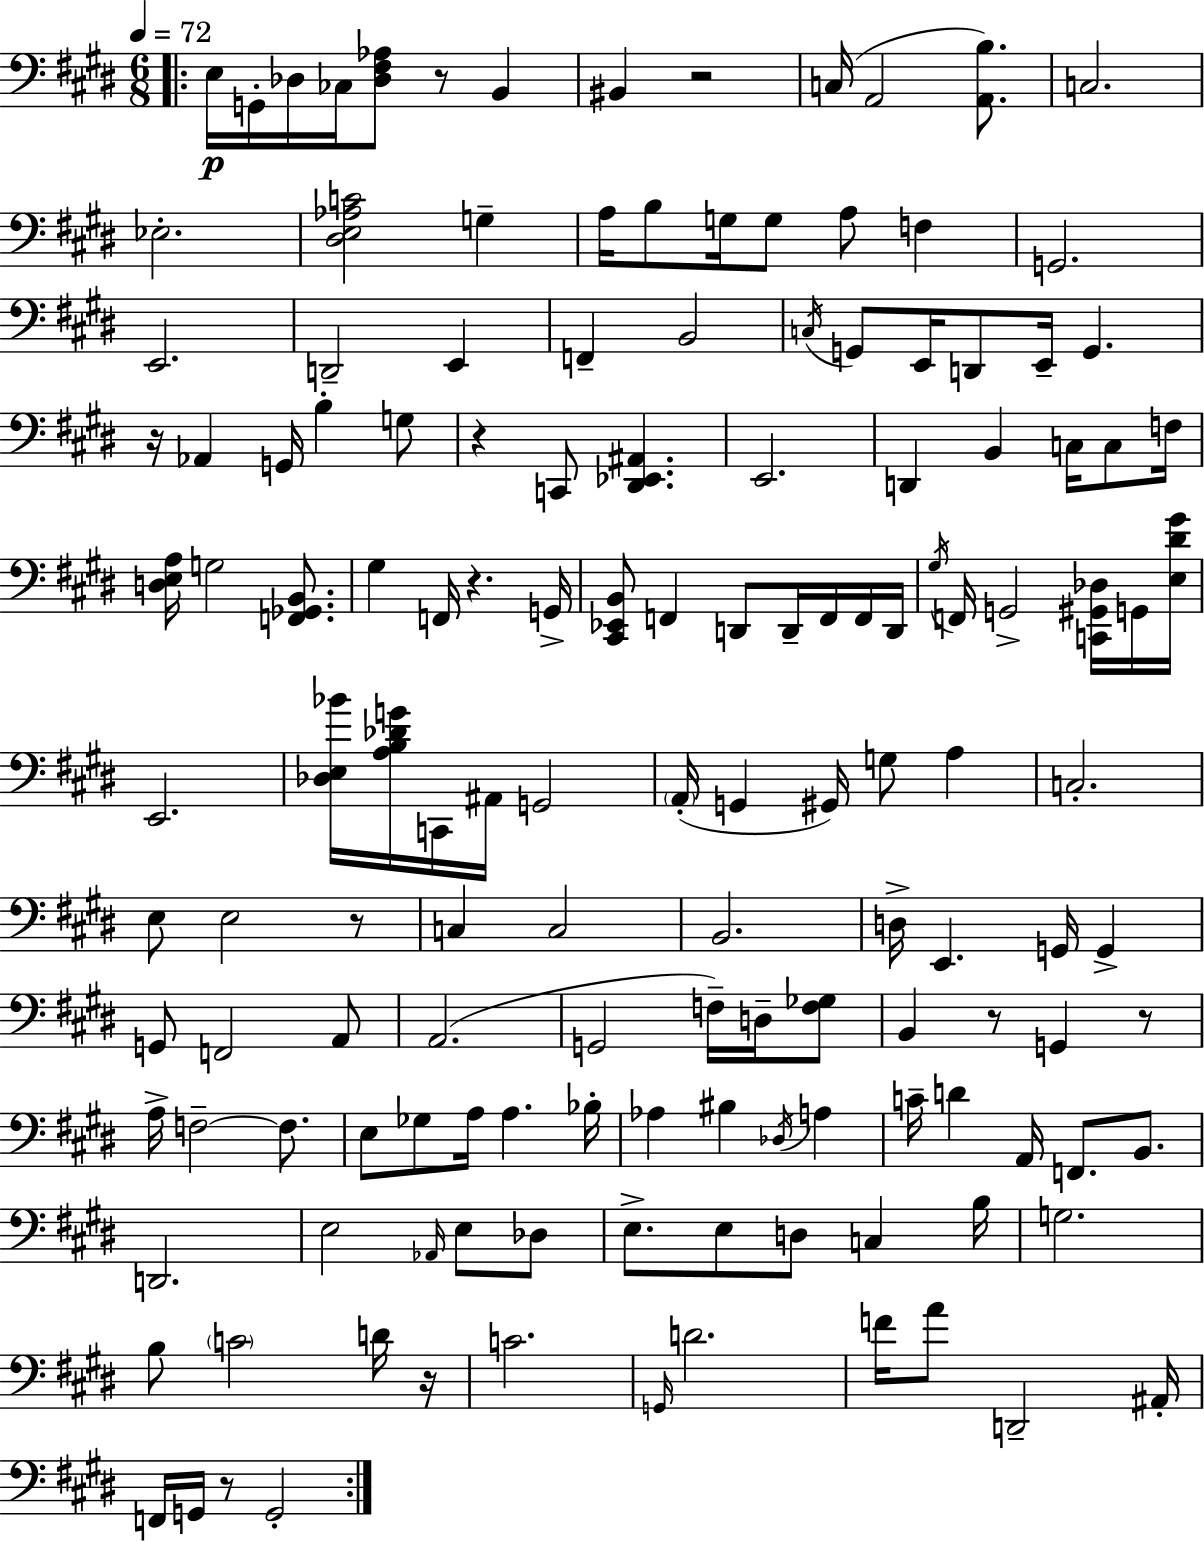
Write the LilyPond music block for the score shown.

{
  \clef bass
  \numericTimeSignature
  \time 6/8
  \key e \major
  \tempo 4 = 72
  \repeat volta 2 { \bar ".|:" e16\p g,16-. des16 ces16 <des fis aes>8 r8 b,4 | bis,4 r2 | c16( a,2 <a, b>8.) | c2. | \break ees2.-. | <dis e aes c'>2 g4-- | a16 b8 g16 g8 a8 f4 | g,2. | \break e,2. | d,2-- e,4 | f,4-- b,2 | \acciaccatura { c16 } g,8 e,16 d,8 e,16-- g,4. | \break r16 aes,4 g,16 b4-. g8 | r4 c,8 <dis, ees, ais,>4. | e,2. | d,4 b,4 c16 c8 f16 | \break <d e a>16 g2 <f, ges, b,>8. | gis4 f,16 r4. g,16-> | <cis, ees, b,>8 f,4 d,8 d,16-- f,16 f,16 d,16 | \acciaccatura { gis16 } f,16 g,2-> <c, gis, des>16 g,16 <e dis' gis'>16 | \break e,2. | <des e bes'>16 <a b des' g'>16 c,16 ais,16 g,2 | \parenthesize a,16-.( g,4 gis,16) g8 a4 | c2.-. | \break e8 e2 r8 | c4 c2 | b,2. | d16-> e,4. g,16 g,4-> | \break g,8 f,2 a,8 | a,2.( | g,2 f16--) d16-- <f ges>8 | b,4 r8 g,4 r8 | \break a16-> f2--~ f8. | e8 ges8 a16 a4. bes16-. | aes4 bis4 \acciaccatura { des16 } a4 | c'16-- d'4 a,16 f,8. b,8. | \break d,2. | e2 \grace { aes,16 } e8 des8 | e8.-> e8 d8 c4 b16 | g2. | \break b8 \parenthesize c'2 d'16 r16 | c'2. | \grace { g,16 } d'2. | f'16 a'8 d,2-- ais,16-. | \break f,16 g,16 r8 g,2-. | }
}